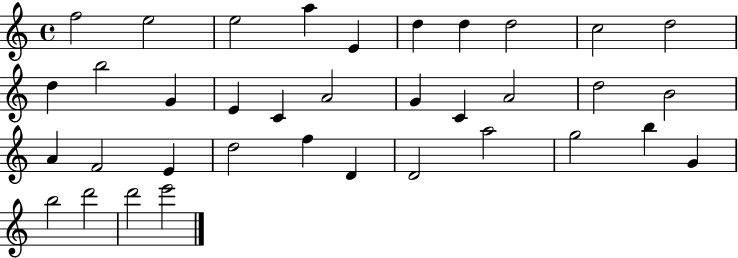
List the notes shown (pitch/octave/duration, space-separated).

F5/h E5/h E5/h A5/q E4/q D5/q D5/q D5/h C5/h D5/h D5/q B5/h G4/q E4/q C4/q A4/h G4/q C4/q A4/h D5/h B4/h A4/q F4/h E4/q D5/h F5/q D4/q D4/h A5/h G5/h B5/q G4/q B5/h D6/h D6/h E6/h